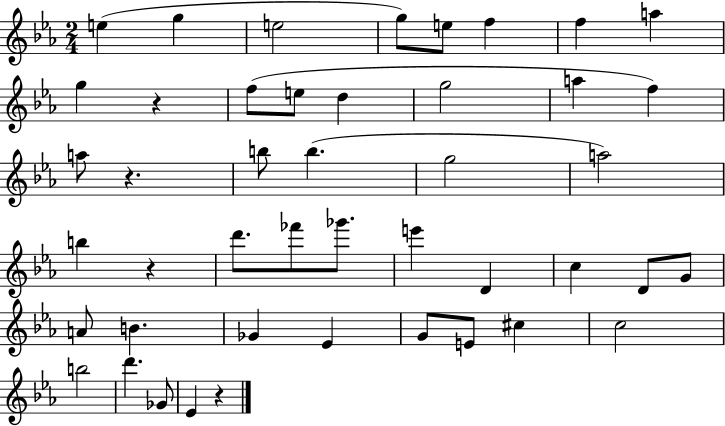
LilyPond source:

{
  \clef treble
  \numericTimeSignature
  \time 2/4
  \key ees \major
  e''4( g''4 | e''2 | g''8) e''8 f''4 | f''4 a''4 | \break g''4 r4 | f''8( e''8 d''4 | g''2 | a''4 f''4) | \break a''8 r4. | b''8 b''4.( | g''2 | a''2) | \break b''4 r4 | d'''8. fes'''8 ges'''8. | e'''4 d'4 | c''4 d'8 g'8 | \break a'8 b'4. | ges'4 ees'4 | g'8 e'8 cis''4 | c''2 | \break b''2 | d'''4. ges'8 | ees'4 r4 | \bar "|."
}